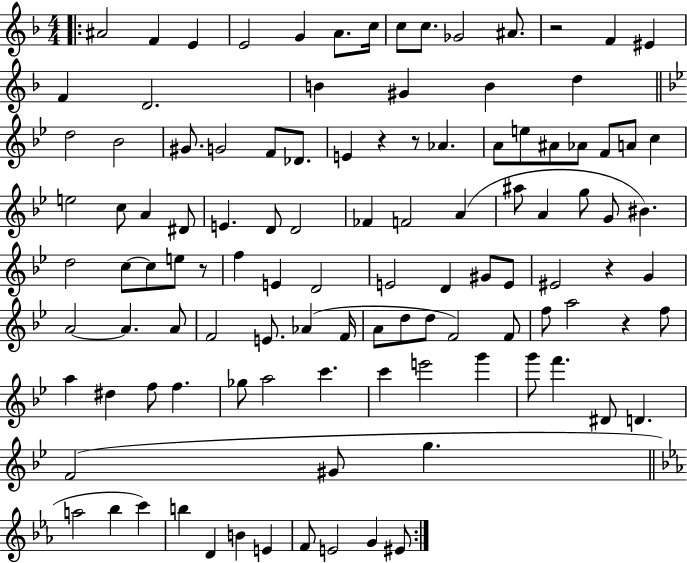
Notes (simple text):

A#4/h F4/q E4/q E4/h G4/q A4/e. C5/s C5/e C5/e. Gb4/h A#4/e. R/h F4/q E#4/q F4/q D4/h. B4/q G#4/q B4/q D5/q D5/h Bb4/h G#4/e. G4/h F4/e Db4/e. E4/q R/q R/e Ab4/q. A4/e E5/e A#4/e Ab4/e F4/e A4/e C5/q E5/h C5/e A4/q D#4/e E4/q. D4/e D4/h Fb4/q F4/h A4/q A#5/e A4/q G5/e G4/e B#4/q. D5/h C5/e C5/e E5/e R/e F5/q E4/q D4/h E4/h D4/q G#4/e E4/e E#4/h R/q G4/q A4/h A4/q. A4/e F4/h E4/e. Ab4/q F4/s A4/e D5/e D5/e F4/h F4/e F5/e A5/h R/q F5/e A5/q D#5/q F5/e F5/q. Gb5/e A5/h C6/q. C6/q E6/h G6/q G6/e F6/q. D#4/e D4/q. F4/h G#4/e G5/q. A5/h Bb5/q C6/q B5/q D4/q B4/q E4/q F4/e E4/h G4/q E#4/e